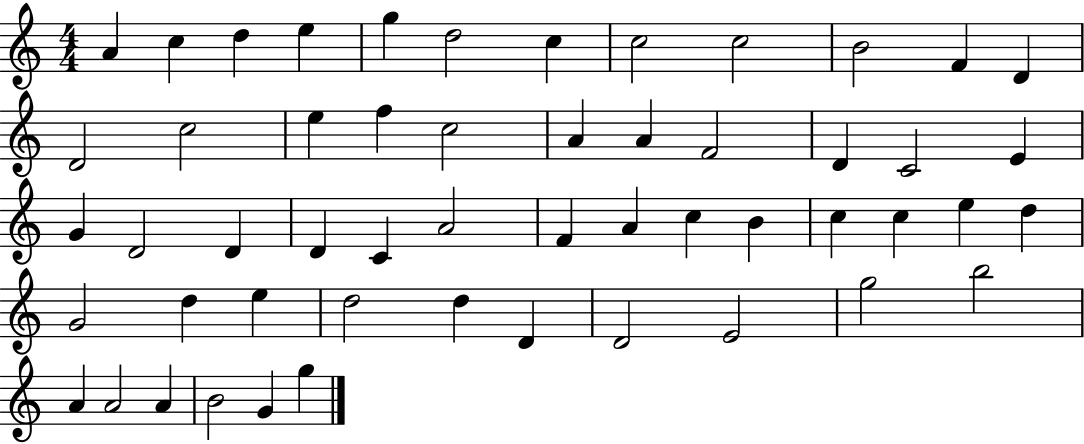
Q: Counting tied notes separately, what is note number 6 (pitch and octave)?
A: D5